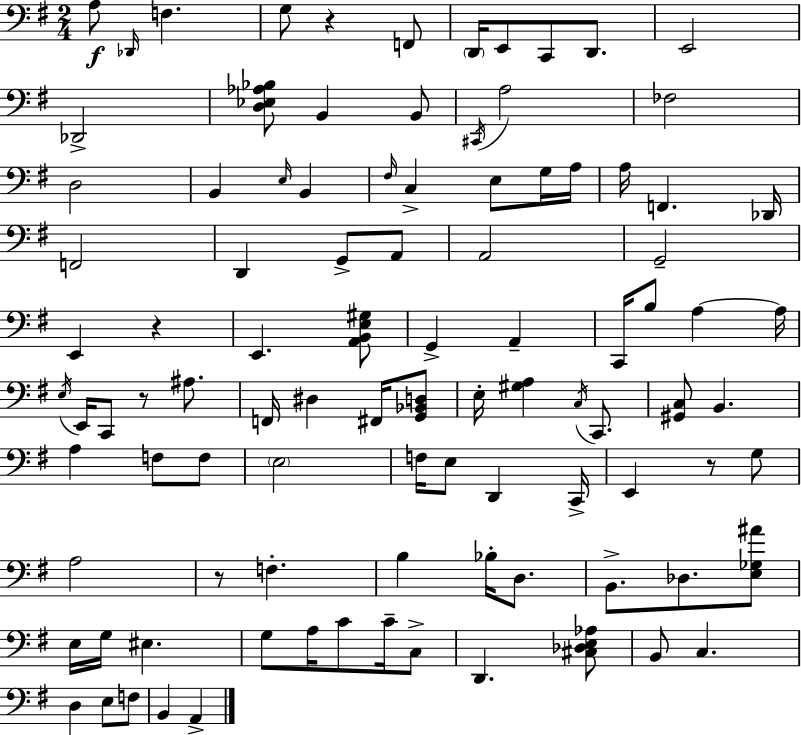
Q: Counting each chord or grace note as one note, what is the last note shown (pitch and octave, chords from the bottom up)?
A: A2